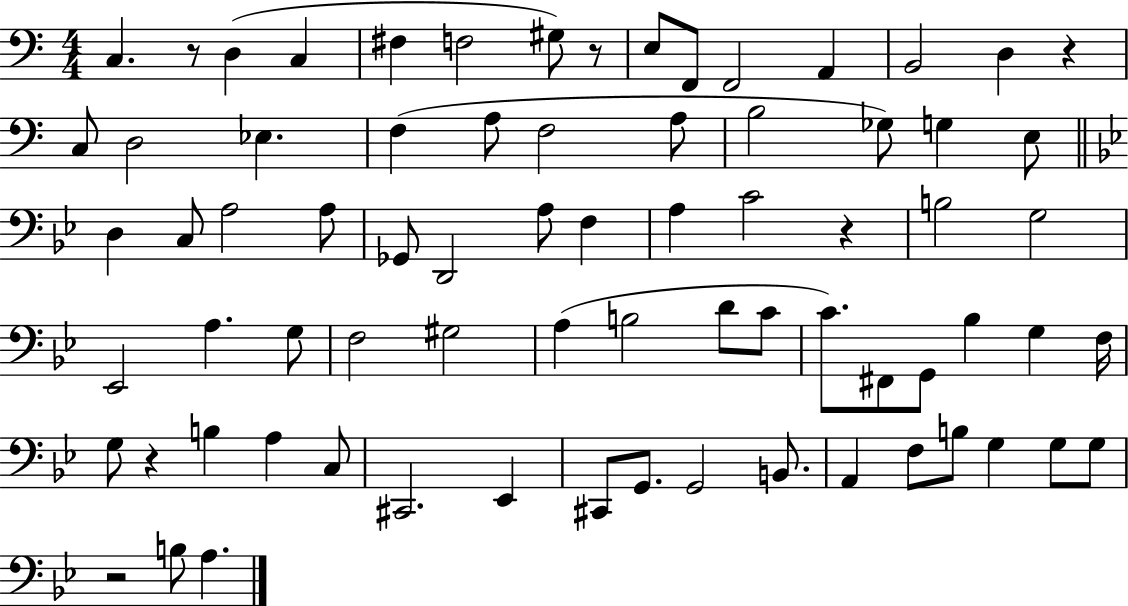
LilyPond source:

{
  \clef bass
  \numericTimeSignature
  \time 4/4
  \key c \major
  c4. r8 d4( c4 | fis4 f2 gis8) r8 | e8 f,8 f,2 a,4 | b,2 d4 r4 | \break c8 d2 ees4. | f4( a8 f2 a8 | b2 ges8) g4 e8 | \bar "||" \break \key bes \major d4 c8 a2 a8 | ges,8 d,2 a8 f4 | a4 c'2 r4 | b2 g2 | \break ees,2 a4. g8 | f2 gis2 | a4( b2 d'8 c'8 | c'8.) fis,8 g,8 bes4 g4 f16 | \break g8 r4 b4 a4 c8 | cis,2. ees,4 | cis,8 g,8. g,2 b,8. | a,4 f8 b8 g4 g8 g8 | \break r2 b8 a4. | \bar "|."
}